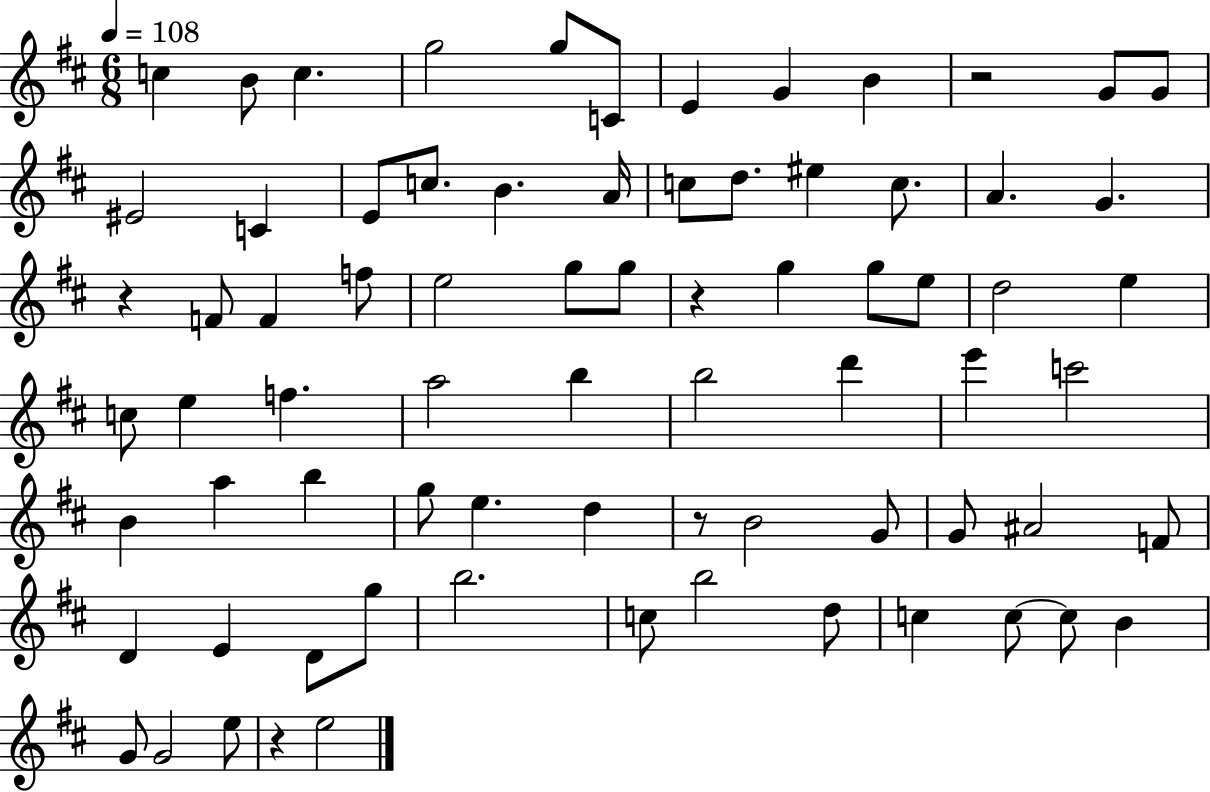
{
  \clef treble
  \numericTimeSignature
  \time 6/8
  \key d \major
  \tempo 4 = 108
  c''4 b'8 c''4. | g''2 g''8 c'8 | e'4 g'4 b'4 | r2 g'8 g'8 | \break eis'2 c'4 | e'8 c''8. b'4. a'16 | c''8 d''8. eis''4 c''8. | a'4. g'4. | \break r4 f'8 f'4 f''8 | e''2 g''8 g''8 | r4 g''4 g''8 e''8 | d''2 e''4 | \break c''8 e''4 f''4. | a''2 b''4 | b''2 d'''4 | e'''4 c'''2 | \break b'4 a''4 b''4 | g''8 e''4. d''4 | r8 b'2 g'8 | g'8 ais'2 f'8 | \break d'4 e'4 d'8 g''8 | b''2. | c''8 b''2 d''8 | c''4 c''8~ c''8 b'4 | \break g'8 g'2 e''8 | r4 e''2 | \bar "|."
}